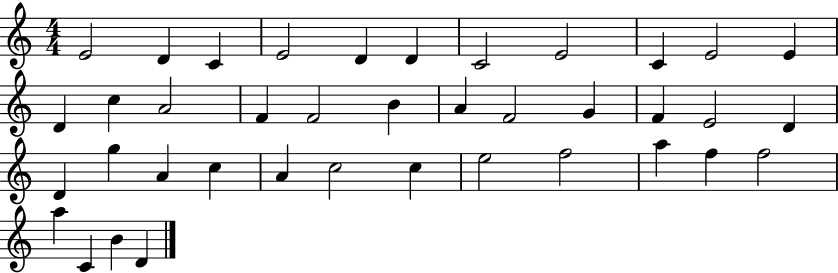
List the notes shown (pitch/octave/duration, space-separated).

E4/h D4/q C4/q E4/h D4/q D4/q C4/h E4/h C4/q E4/h E4/q D4/q C5/q A4/h F4/q F4/h B4/q A4/q F4/h G4/q F4/q E4/h D4/q D4/q G5/q A4/q C5/q A4/q C5/h C5/q E5/h F5/h A5/q F5/q F5/h A5/q C4/q B4/q D4/q